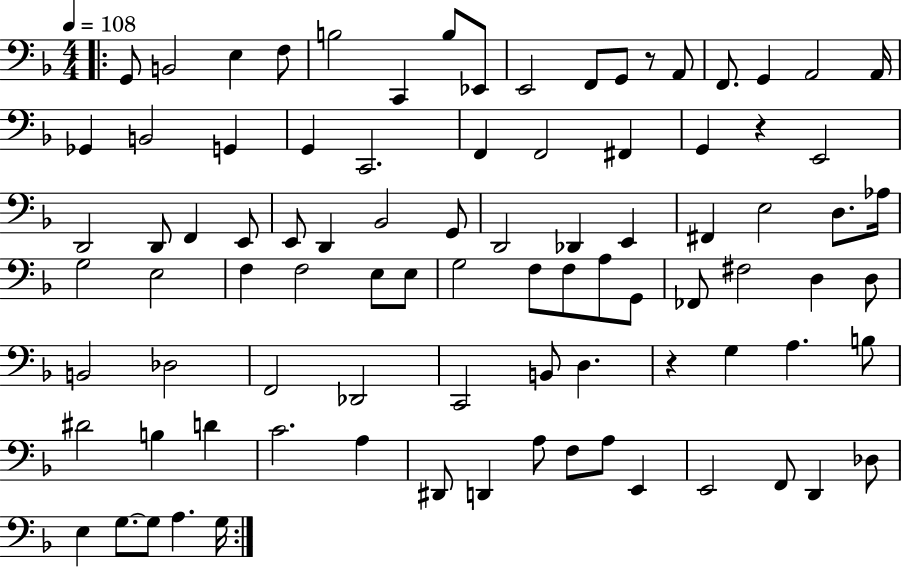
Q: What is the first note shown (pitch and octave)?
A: G2